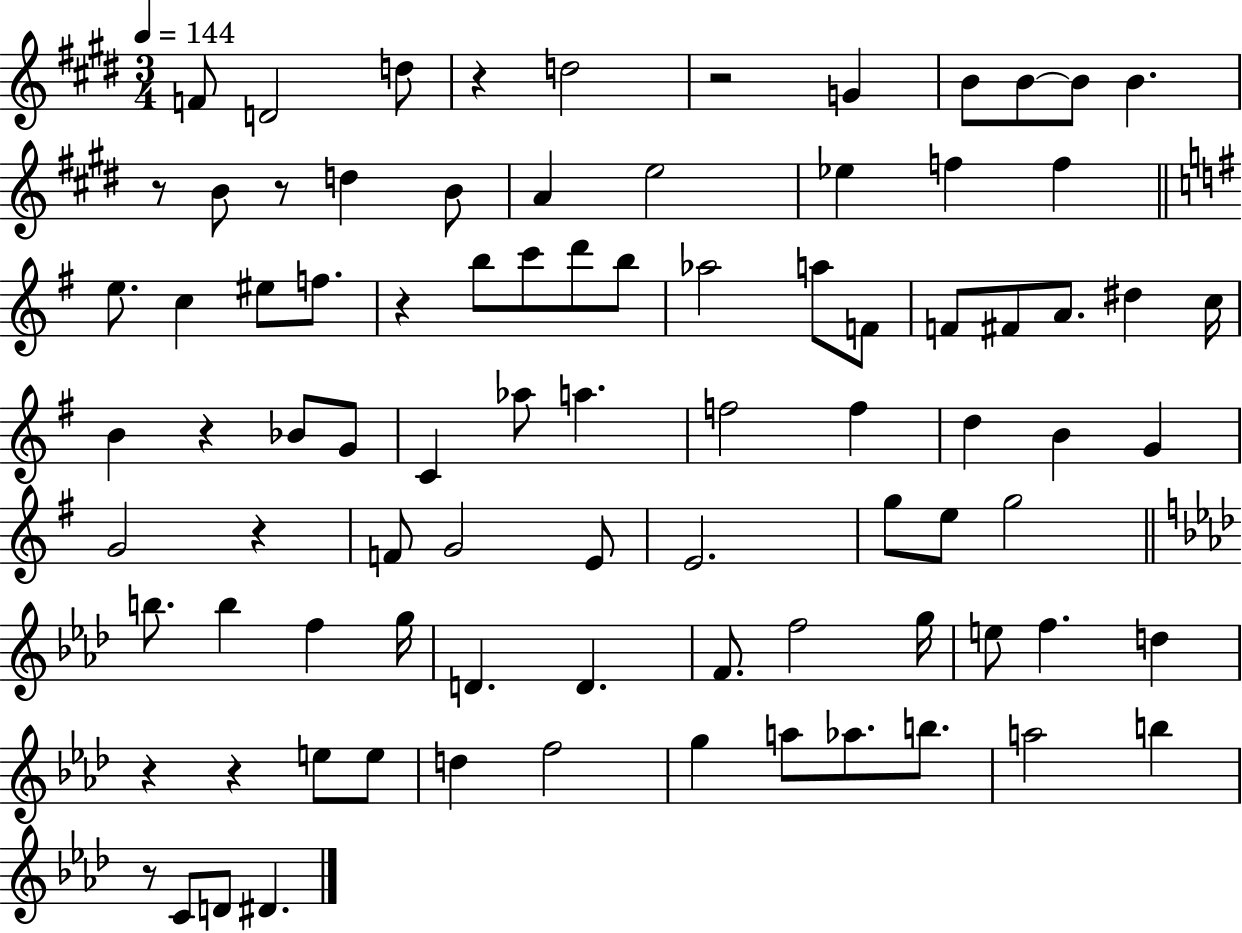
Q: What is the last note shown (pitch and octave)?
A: D#4